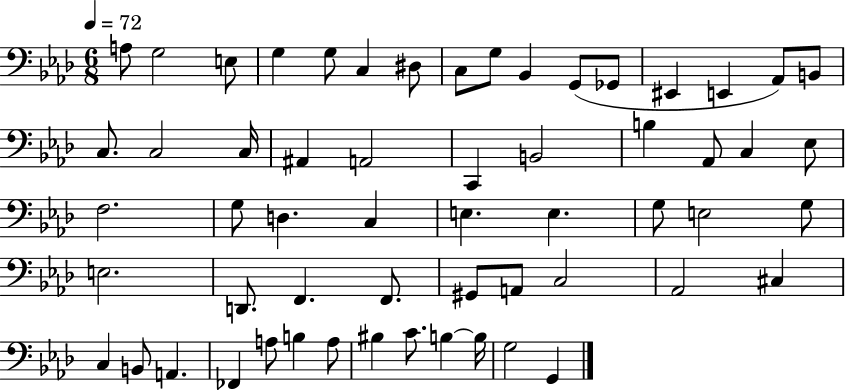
X:1
T:
M:6/8
L:1/8
Q:1/4=72
K:Ab clef=bass
=A, G,4 =E, | G,2 G, C,2 ^D, | C, G, B,,2 (G,, _G,, | ^E,,2 =E,,2 A,,) =B,, |
C,3/2 C,4 C,/2 | ^A,,2 =A,,4 | C,,2 =B,,4 | =B,2 A,, C,2 E, |
F,6 | G, =D,3 C,2 | =E,3 =E,3 | G, =E,4 G, |
=E,6 | =D,,3/2 F,,3 F,,3/2 | ^G,, =A,, C,4 | A,,4 ^C,2 |
C,2 =B,, =A,,3 | _F,,2 =A, =B,2 =A, | ^B,2 C3/2 =B,2- =B,/2 | G,4 G,,2 |]